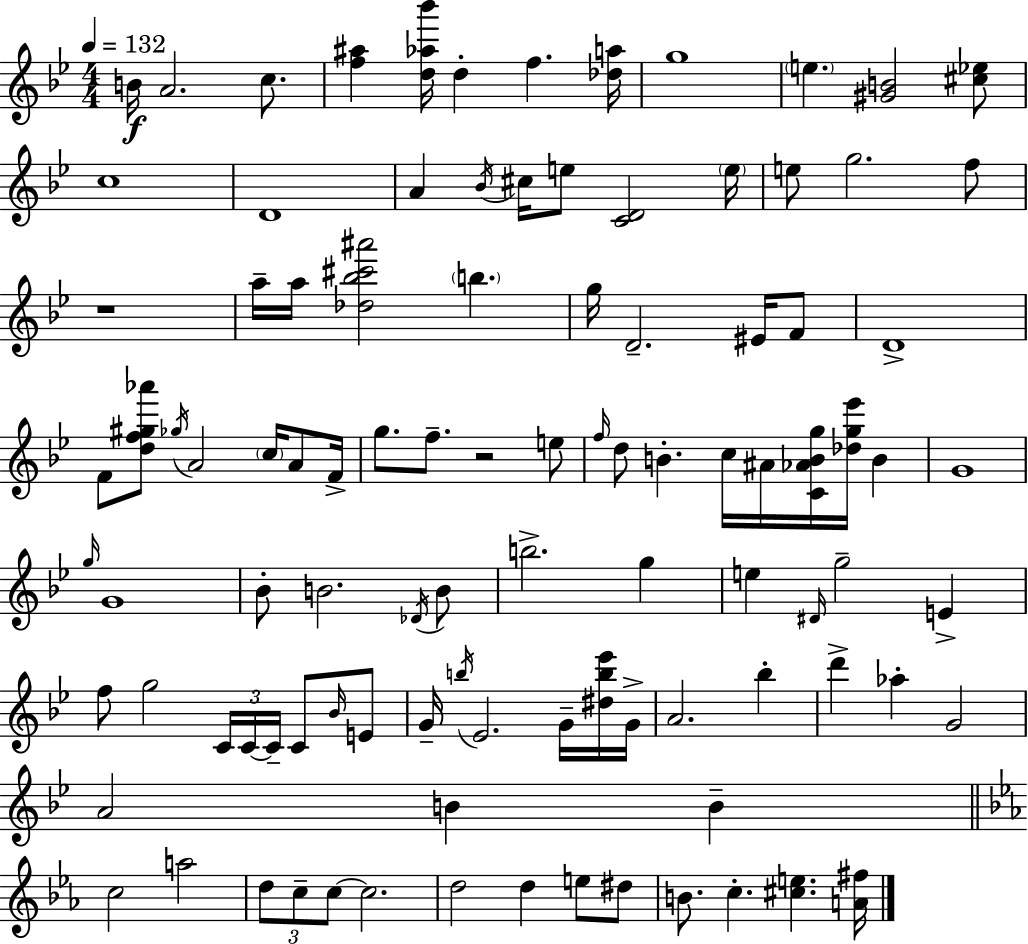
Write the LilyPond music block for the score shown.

{
  \clef treble
  \numericTimeSignature
  \time 4/4
  \key bes \major
  \tempo 4 = 132
  b'16\f a'2. c''8. | <f'' ais''>4 <d'' aes'' bes'''>16 d''4-. f''4. <des'' a''>16 | g''1 | \parenthesize e''4. <gis' b'>2 <cis'' ees''>8 | \break c''1 | d'1 | a'4 \acciaccatura { bes'16 } cis''16 e''8 <c' d'>2 \parenthesize e''16 | e''8 g''2. f''8 | \break r1 | a''16-- a''16 <des'' bes'' cis''' ais'''>2 \parenthesize b''4. | g''16 d'2.-- eis'16 f'8 | d'1-> | \break f'8 <d'' f'' gis'' aes'''>8 \acciaccatura { ges''16 } a'2 \parenthesize c''16 a'8 f'16-> | g''8. f''8.-- r2 e''8 | \grace { f''16 } d''8 b'4.-. c''16 ais'16 <c' aes' b' g''>16 <des'' g'' ees'''>16 b'4 | g'1 | \break \grace { g''16 } g'1 | bes'8-. b'2. \acciaccatura { des'16 } b'8 | b''2.-> g''4 | e''4 \grace { dis'16 } g''2-- e'4-> | \break f''8 g''2 \tuplet 3/2 { c'16 c'16~ c'16-- } c'8 \grace { bes'16 } e'8 | g'16-- \acciaccatura { b''16 } ees'2. g'16-- <dis'' b'' ees'''>16 g'16-> | a'2. bes''4-. | d'''4-> aes''4-. g'2 | \break a'2 b'4 b'4-- | \bar "||" \break \key ees \major c''2 a''2 | \tuplet 3/2 { d''8 c''8-- c''8~ } c''2. | d''2 d''4 e''8 dis''8 | b'8. c''4.-. <cis'' e''>4. <a' fis''>16 | \break \bar "|."
}